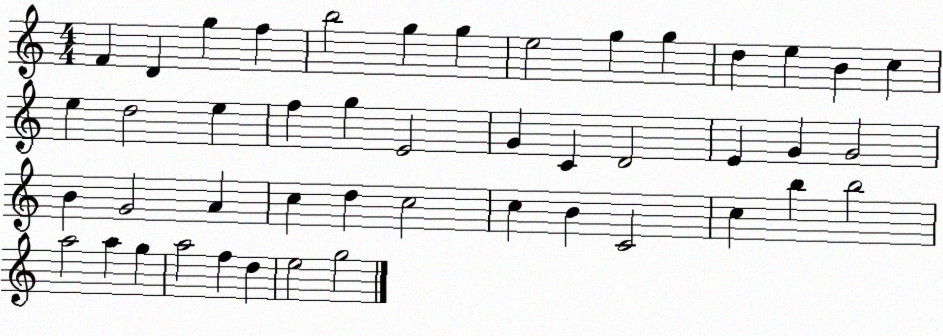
X:1
T:
M:4/4
L:1/8
K:C
F2 D2 g2 f2 | b4 g2 g2 | e4 g2 g2 | d2 e2 B2 c2 |
e2 d4 e2 | f2 g2 E4 | G2 C2 D4 | E2 G2 G4 |
B2 G4 A2 | c2 d2 c4 | c2 B2 C4 | c2 b2 b4 |
a4 a2 g2 | a4 f2 d2 | e4 g4 |]